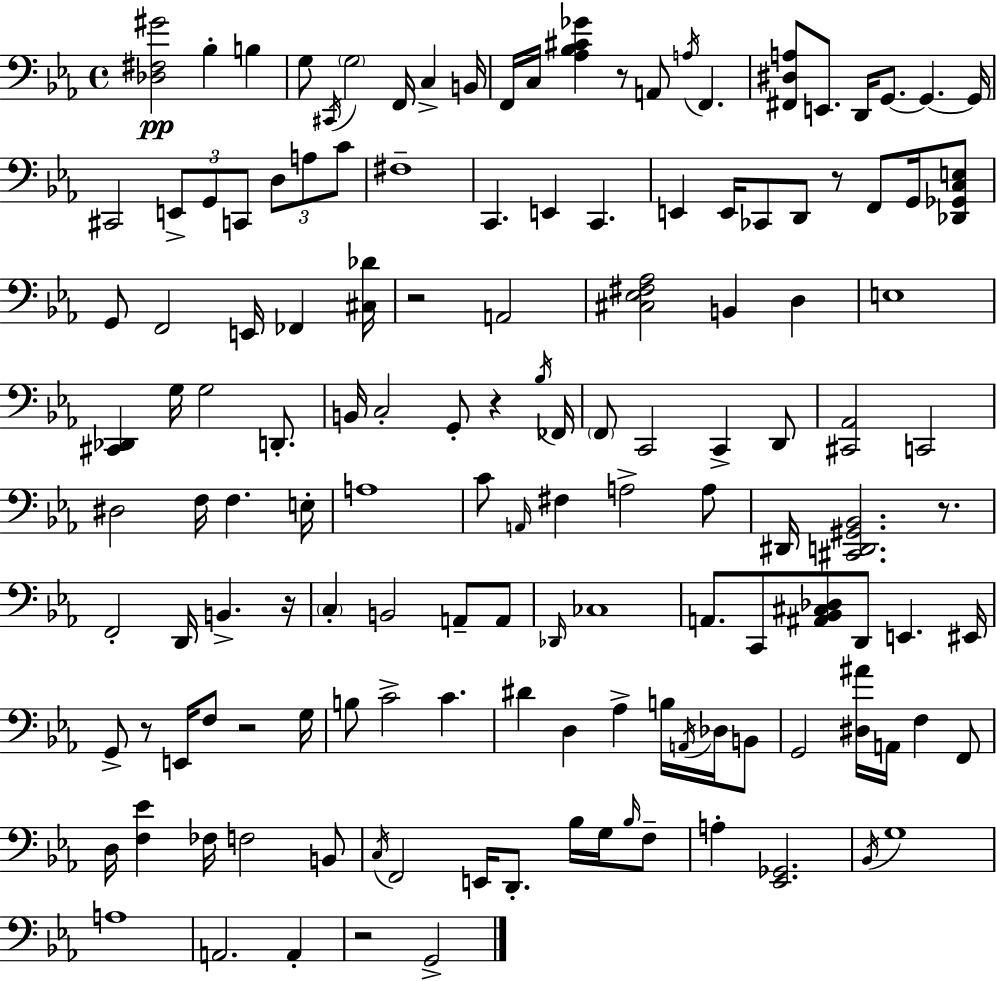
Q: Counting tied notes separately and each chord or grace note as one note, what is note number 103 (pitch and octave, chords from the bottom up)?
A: A2